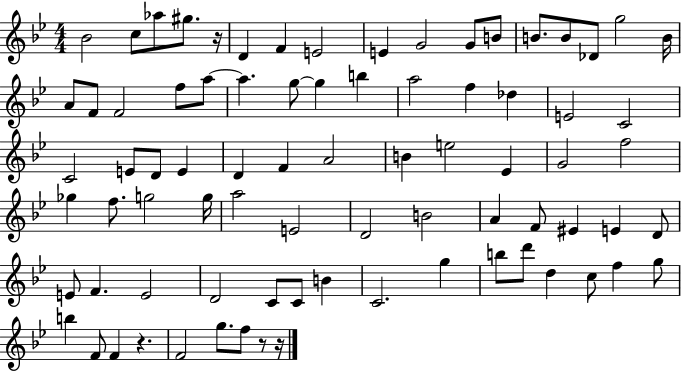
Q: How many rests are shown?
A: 4